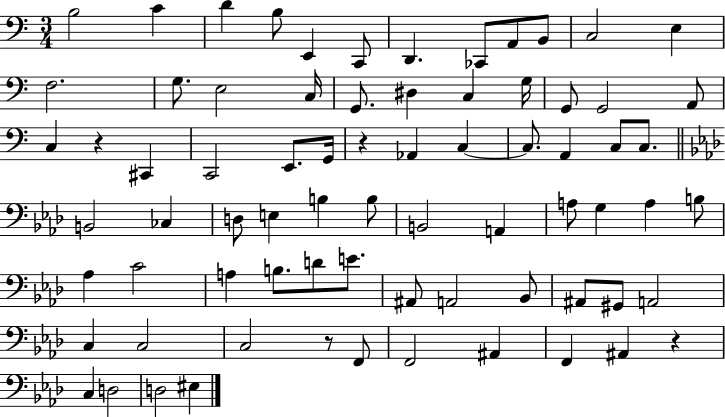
X:1
T:
M:3/4
L:1/8
K:C clef=bass
B,4 C2 | D2 B, E,,2 C,, | D,,3 _C,, A,, B,, | C,4 E,2 |
F,6 | G,3/2 E,4 C,/2 | G,,3/2 ^D,2 C,2 G,/2 | G,, G,,4 A,, |
C,2 z2 ^C,,2 | C,,4 E,,3/2 G,,/2 | z2 _A,,2 C,2- | C,3/2 A,,2 C, C,3/2 ||
K:Ab clef=bass
=B,,4 _C,2 | =D, =E,2 =B,2 =B, | =B,,4 =A,,2 | =A, G,2 =A,2 =B, |
A,2 C4 | =A,2 =B,3/2 =D =E3/2 | ^A,, =A,,4 B,, | ^A,, ^G,, =A,,4 |
C,2 C,4 | C,4 z F,, | F,,4 ^A,,2 | F,,2 ^A,,2 z2 |
C,2 =D,4 | =D,4 ^E,2 |]